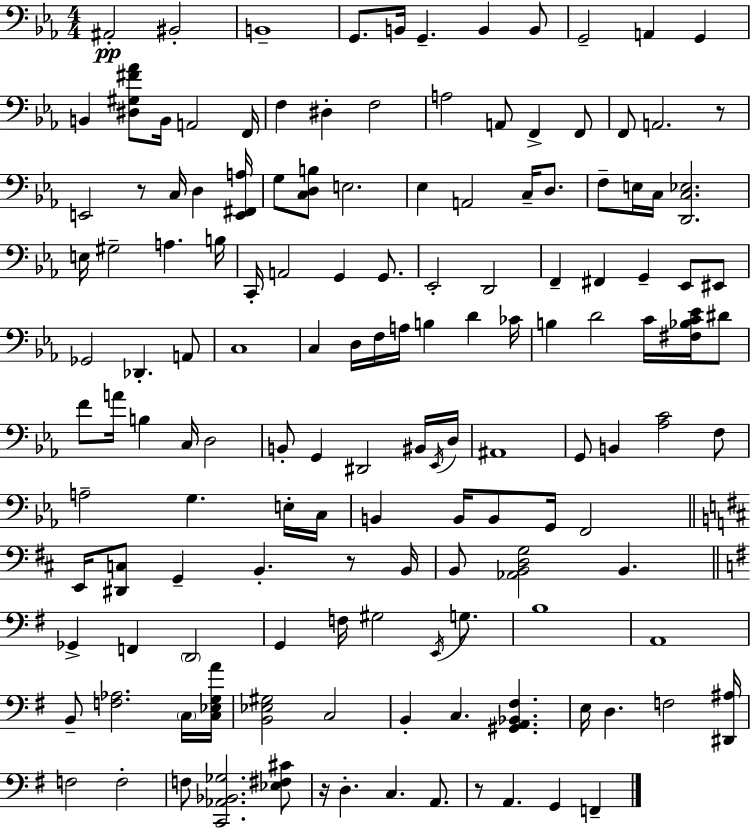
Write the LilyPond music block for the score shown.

{
  \clef bass
  \numericTimeSignature
  \time 4/4
  \key c \minor
  ais,2-.\pp bis,2-. | b,1-- | g,8. b,16 g,4.-- b,4 b,8 | g,2-- a,4 g,4 | \break b,4 <dis gis fis' aes'>8 b,16 a,2 f,16 | f4 dis4-. f2 | a2 a,8 f,4-> f,8 | f,8 a,2. r8 | \break e,2 r8 c16 d4 <e, fis, a>16 | g8 <c d b>8 e2. | ees4 a,2 c16-- d8. | f8-- e16 c16 <d, c ees>2. | \break e16 gis2-- a4. b16 | c,16-. a,2 g,4 g,8. | ees,2-. d,2 | f,4-- fis,4 g,4-- ees,8 eis,8 | \break ges,2 des,4.-. a,8 | c1 | c4 d16 f16 a16 b4 d'4 ces'16 | b4 d'2 c'16 <fis bes c' ees'>16 dis'8 | \break f'8 a'16 b4 c16 d2 | b,8-. g,4 dis,2 bis,16 \acciaccatura { ees,16 } d16 | ais,1 | g,8 b,4 <aes c'>2 f8 | \break a2-- g4. e16-. c16 | b,4 b,16 b,8 g,16 f,2 | \bar "||" \break \key b \minor e,16 <dis, c>8 g,4-- b,4.-. r8 b,16 | b,8 <aes, b, d g>2 b,4. | \bar "||" \break \key g \major ges,4-> f,4 \parenthesize d,2 | g,4 f16 gis2 \acciaccatura { e,16 } g8. | b1 | a,1 | \break b,8-- <f aes>2. \parenthesize c16 <c ees g a'>16 | <b, ees gis>2 c2 | b,4-. c4. <gis, a, bes, fis>4. | e16 d4. f2 <dis, ais>16 | \break f2 f2-. | f8 <c, aes, bes, ges>2. <ees fis cis'>8 | r16 d4.-. c4. a,8. | r8 a,4. g,4 f,4-- | \break \bar "|."
}